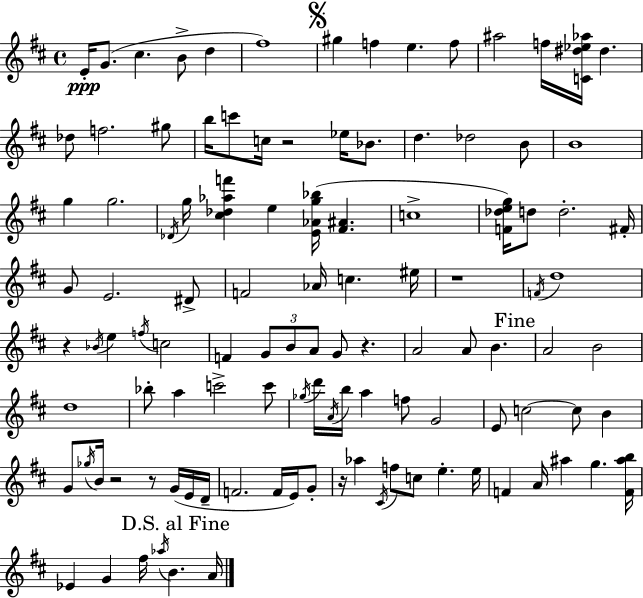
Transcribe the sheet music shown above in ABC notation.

X:1
T:
M:C
L:1/8
K:D
!ppp!.E/2 (G3/2 c3 !accent!B d2 | f8) !segno!| ^g2 =f2 e3 =f | ^a4 =f/2 [=C^d_e_a]/2 ^d3 |
_d =f6 ^g | b/2 =c' =c/2 z4 _e/2 _B3/2 | d3 _d4 B | B8 |
g2 g6 | {/_D/2} g/2 [c_d_a=f']2 e2 ([E_Ag_b]/2 [^F^A]3 | !accent!=c8 | [=F_deg]/2) =d .=d6 .^F/2 |
G E6 !accent!^D | =F4 _A/2 =c3 ^e/2 | z8 | {/=F/2} d8 |
z2 {/_B/2} e2 {/=f/2} =c4 | =F2 (3G B A G z3 | A4 A B3 "^Fine"| A4 B4 |
d8 | ._b a2 !accent!=c'4 =c' | {/_g/2} d'/2 {/A/2} b/2 a2 =f =G4 | E =c4- =c B2 |
G {/_g/2} B/2 z4 z (=G/2 E/2 !tenuto!D/2 | =F6 =F/2 E/2) .G | z/2 _a2 {/C/2} =f =c .e3 e/2 | =F2 A/2 ^a2 g3 [=F^ab]/2 |
_E2 G2 f/2 {/_a/2} B3 =A/2 "^D.S. al Fine"|]